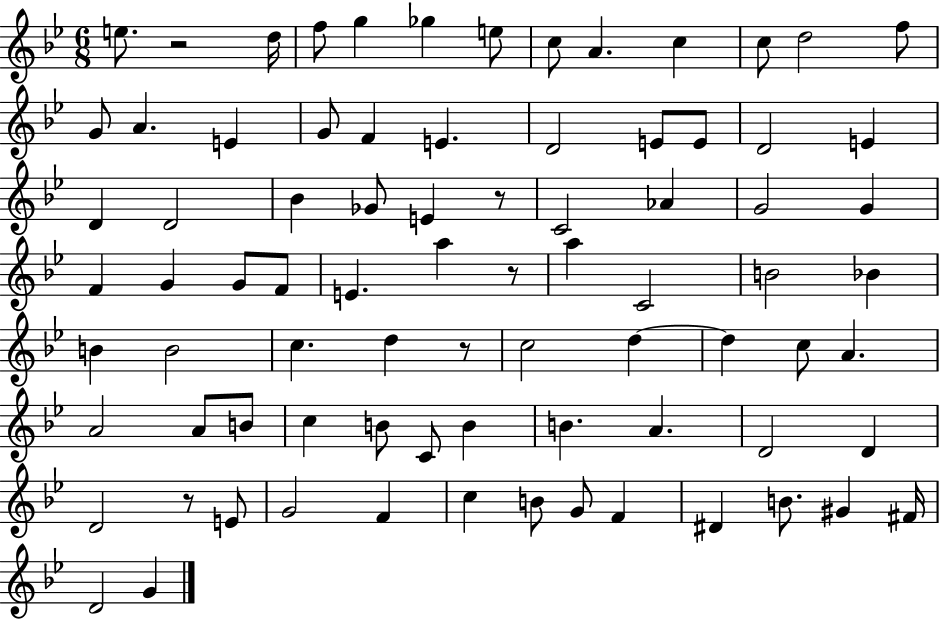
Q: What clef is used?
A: treble